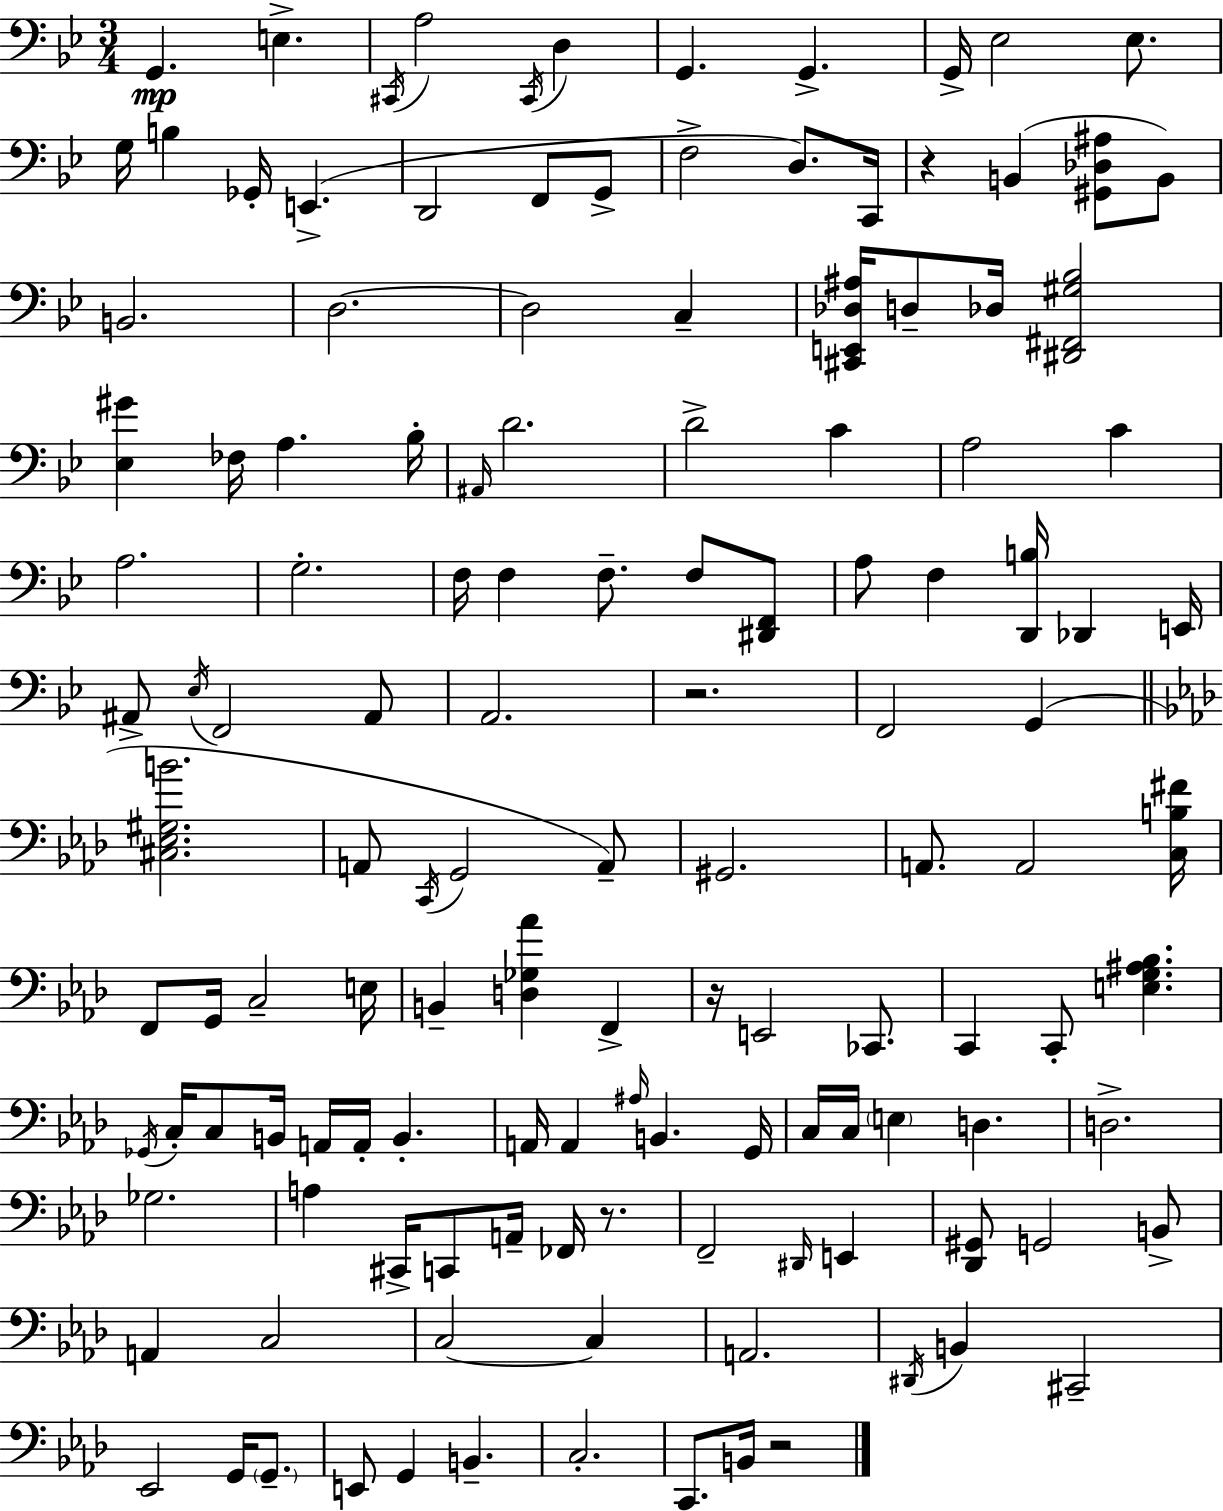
{
  \clef bass
  \numericTimeSignature
  \time 3/4
  \key bes \major
  g,4.\mp e4.-> | \acciaccatura { cis,16 } a2 \acciaccatura { cis,16 } d4 | g,4. g,4.-> | g,16-> ees2 ees8. | \break g16 b4 ges,16-. e,4.->( | d,2 f,8 g,8-> | f2-> d8.) c,16 | r4 b,4( <gis, des ais>8 b,8) | \break b,2. | d2.~ | d2 c4-- | <cis, e, des ais>16 d8-- des16 <dis, fis, gis bes>2 | \break <ees gis'>4 fes16 a4. bes16-. | \grace { ais,16 } d'2. | d'2-> c'4 | a2 c'4 | \break a2. | g2.-. | f16 f4 f8.-- f8 <dis, f,>8 | a8 f4 <d, b>16 des,4 e,16 | \break ais,8-> \acciaccatura { ees16 } f,2 ais,8 | a,2. | r2. | f,2 g,4( | \break \bar "||" \break \key f \minor <cis ees gis b'>2. | a,8 \acciaccatura { c,16 } g,2 a,8--) | gis,2. | a,8. a,2 <c b fis'>16 | \break f,8 g,16 c2-- e16 | b,4-- <d ges aes'>4 f,4-> | r16 e,2 ces,8. | c,4 c,8-. <e g ais bes>4. | \break \acciaccatura { ges,16 } c16-. c8 b,16 a,16 a,16-. b,4.-. | a,16 a,4 \grace { ais16 } b,4. g,16 | c16 c16 \parenthesize e4 d4. | d2.-> | \break ges2. | a4 cis,16-> c,8 a,16-- fes,16 r8. | f,2-- \grace { dis,16 } e,4 | <des, gis,>8 g,2 b,8-> | \break a,4 c2 | c2~ c4 | a,2. | \acciaccatura { dis,16 } b,4 cis,2-- | \break ees,2 g,16 \parenthesize g,8.-- | e,8 g,4 b,4.-- | c2.-. | c,8. b,16 r2 | \break \bar "|."
}